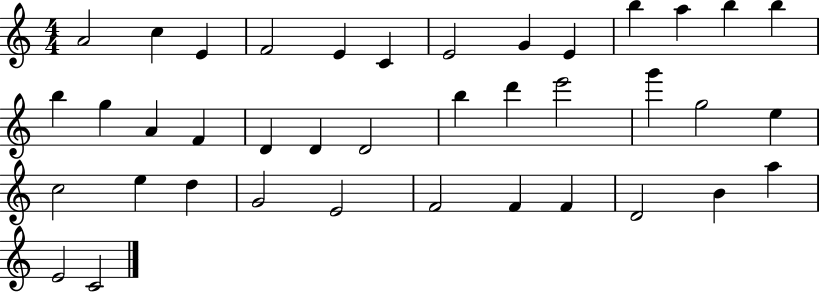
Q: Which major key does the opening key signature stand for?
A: C major